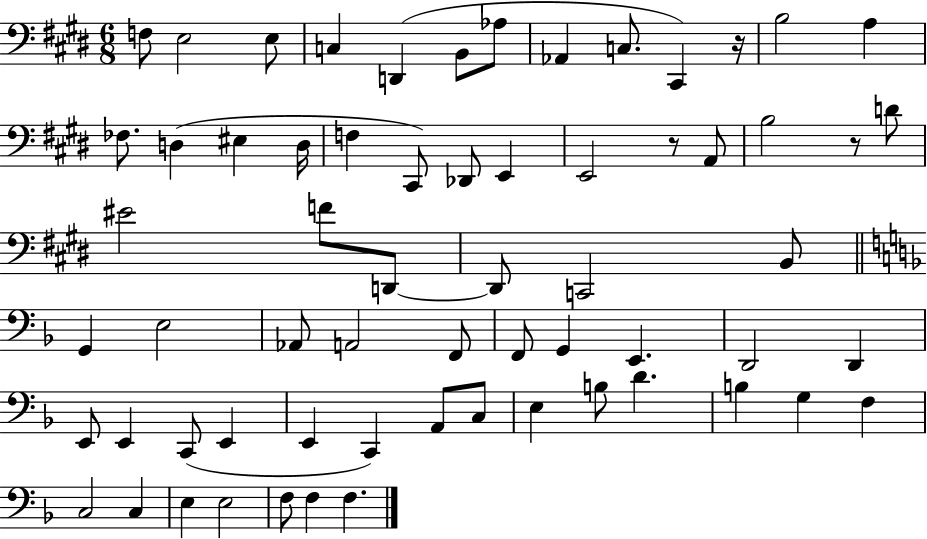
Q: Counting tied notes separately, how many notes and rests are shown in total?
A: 64